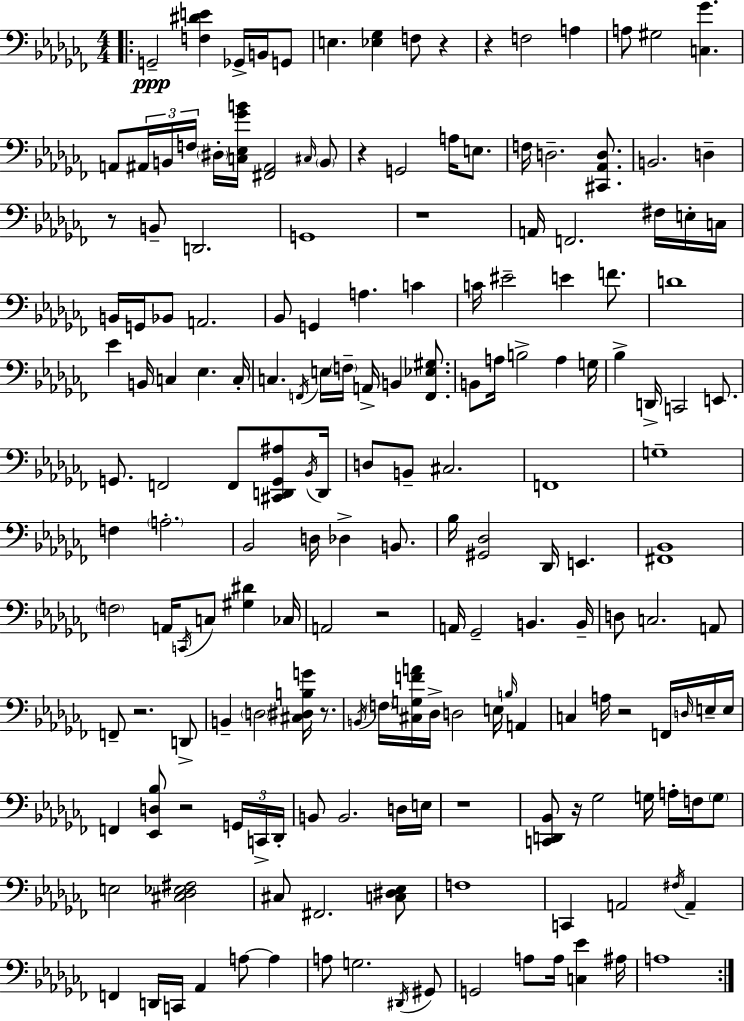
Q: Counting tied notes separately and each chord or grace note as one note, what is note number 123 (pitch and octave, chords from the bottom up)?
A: A3